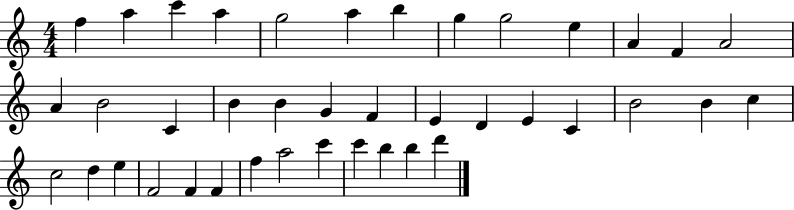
{
  \clef treble
  \numericTimeSignature
  \time 4/4
  \key c \major
  f''4 a''4 c'''4 a''4 | g''2 a''4 b''4 | g''4 g''2 e''4 | a'4 f'4 a'2 | \break a'4 b'2 c'4 | b'4 b'4 g'4 f'4 | e'4 d'4 e'4 c'4 | b'2 b'4 c''4 | \break c''2 d''4 e''4 | f'2 f'4 f'4 | f''4 a''2 c'''4 | c'''4 b''4 b''4 d'''4 | \break \bar "|."
}